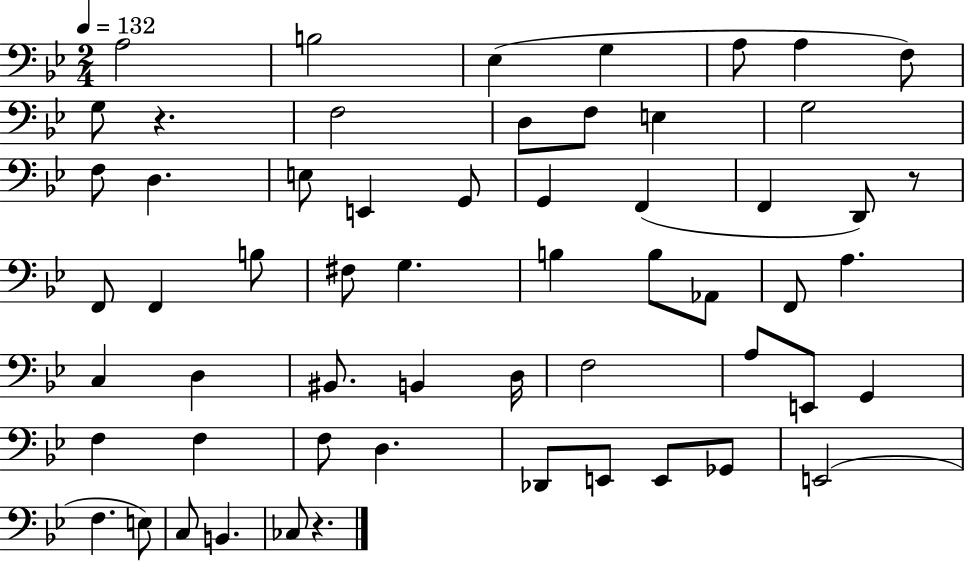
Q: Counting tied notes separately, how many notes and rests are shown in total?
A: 58